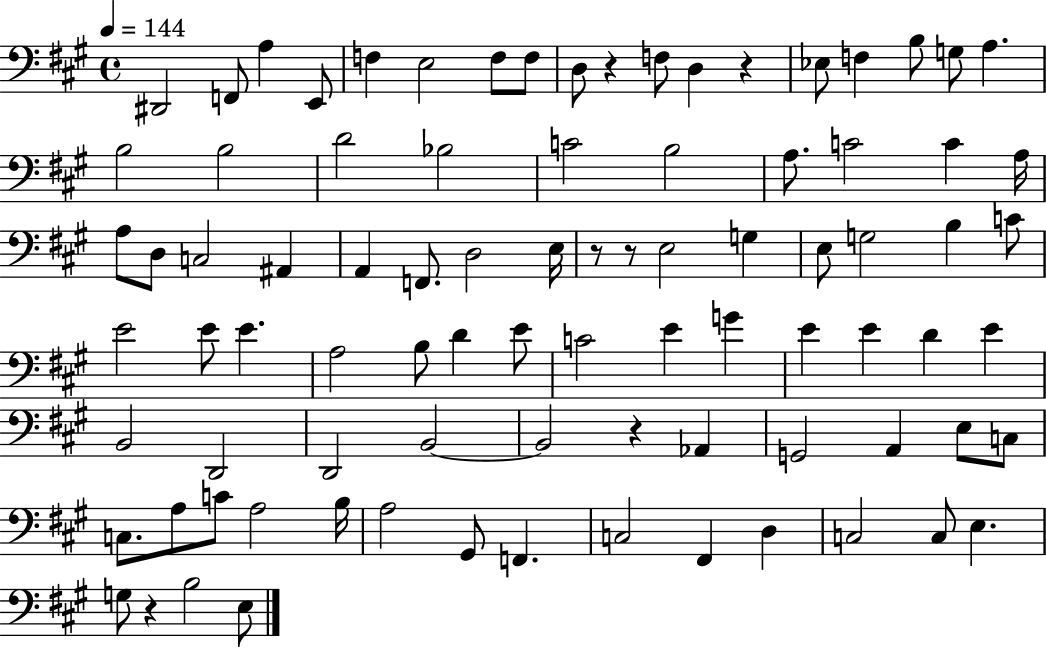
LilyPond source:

{
  \clef bass
  \time 4/4
  \defaultTimeSignature
  \key a \major
  \tempo 4 = 144
  dis,2 f,8 a4 e,8 | f4 e2 f8 f8 | d8 r4 f8 d4 r4 | ees8 f4 b8 g8 a4. | \break b2 b2 | d'2 bes2 | c'2 b2 | a8. c'2 c'4 a16 | \break a8 d8 c2 ais,4 | a,4 f,8. d2 e16 | r8 r8 e2 g4 | e8 g2 b4 c'8 | \break e'2 e'8 e'4. | a2 b8 d'4 e'8 | c'2 e'4 g'4 | e'4 e'4 d'4 e'4 | \break b,2 d,2 | d,2 b,2~ | b,2 r4 aes,4 | g,2 a,4 e8 c8 | \break c8. a8 c'8 a2 b16 | a2 gis,8 f,4. | c2 fis,4 d4 | c2 c8 e4. | \break g8 r4 b2 e8 | \bar "|."
}